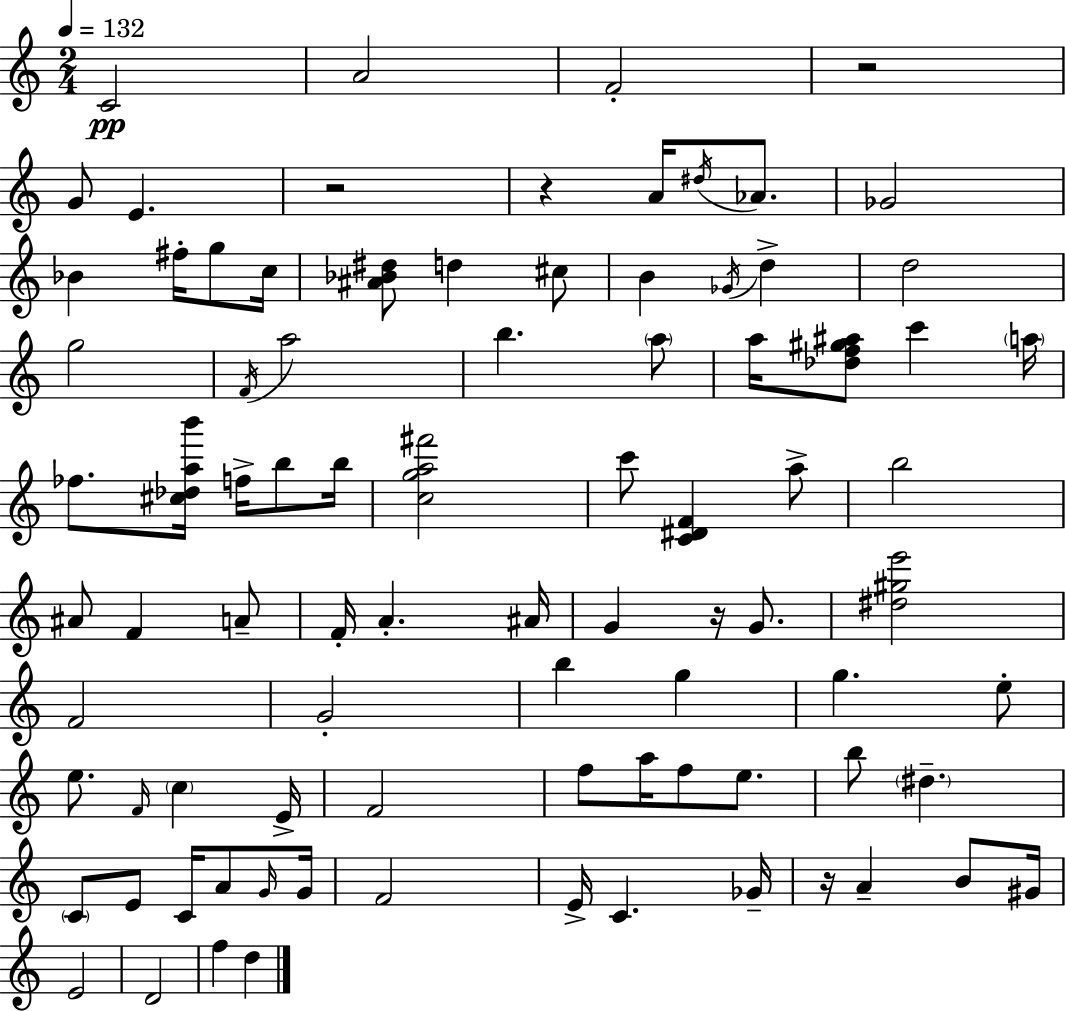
X:1
T:
M:2/4
L:1/8
Q:1/4=132
K:C
!pp!C4 | A4 | .F4 | z4 |
G E3 | z4 | z2 A/2 {/^d/2} _A3/2 | _G4 |
_B2 .^f/2 g c/2 | [^A_B^d] =d2 ^c | B2 {/_G/2} !accent!d2 | d4 |
g4 | {/F/2} a4 | b3 a | a/2 [_df^g^a] c'2 =a/2 |
_f3/2 [^c_dab']/2 !accent!=f/2 b b/2 | [cga^f']4 | c' [C^DF]2 !accent!a | b4 |
^A F2 !tenuto!=A | .F/2 .A3 ^A/2 | G2 z/2 G3/2 | [^d^ge']4 |
F4 | .G4 | b2 g2 | g3 .e |
e3/2 {F/2} c2 !accent!E/2 | F4 | f a/2 f e3/2 | b !tenuto!^d3 |
C E C/2 A {G/2} G/2 | F4 | !accent!E/2 C3 !tenuto!_G/2 | z/2 !tenuto!A2 B ^G/2 |
E4 | D4 | f2 d2 |]